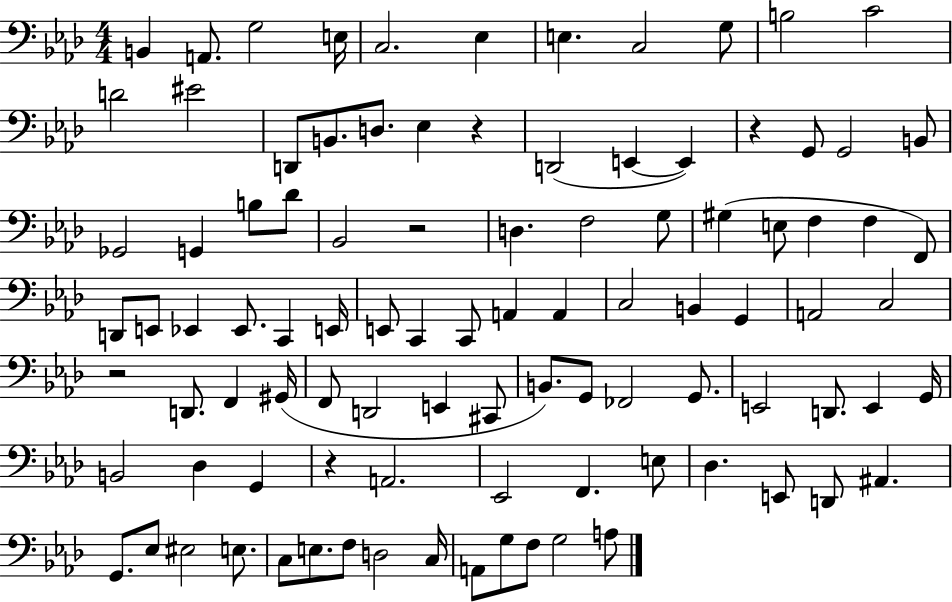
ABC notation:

X:1
T:
M:4/4
L:1/8
K:Ab clef=bass
=B,,2 =A,,3/2 G,4 =E,/2 | C,6 E,2 | =E,3 C,4 G, | =B,4 C4 |
=D4 ^E4 | =D,, =B,,3/2 =D,3/2 E,2 z2 | (=D,,4 =E,,2- =E,,2) | z2 G,, G,,4 =B,, |
_G,,4 =G,,2 =B, D | B,,4 z4 | =D,3 F,4 G, | (^G,2 =E, F,2 F,2 F,,) |
=D,, =E,, _E,,2 _E,,3/2 C,,2 =E,,/2 | =E,, C,,2 C,, =A,,2 =A,,2 | C,4 =B,,2 G,,2 | =A,,4 C,4 |
z4 =D,,3/2 F,,2 (^G,,/2 | F,, =D,,4 =E,,2 ^C,, | =B,,3/2) G,, _F,,4 G,,3/2 | =E,,4 =D,,3/2 =E,,2 G,,/2 |
=B,,4 D,2 G,,2 | z2 =A,,6 | E,,4 F,,3 =E, | D,3 =E,, =D,, ^A,,3 |
G,,3/2 E, ^E,4 =E,3/2 | C, =E,3/2 F, =D,4 C,/2 | =A,, G, F, G,4 =A, |]